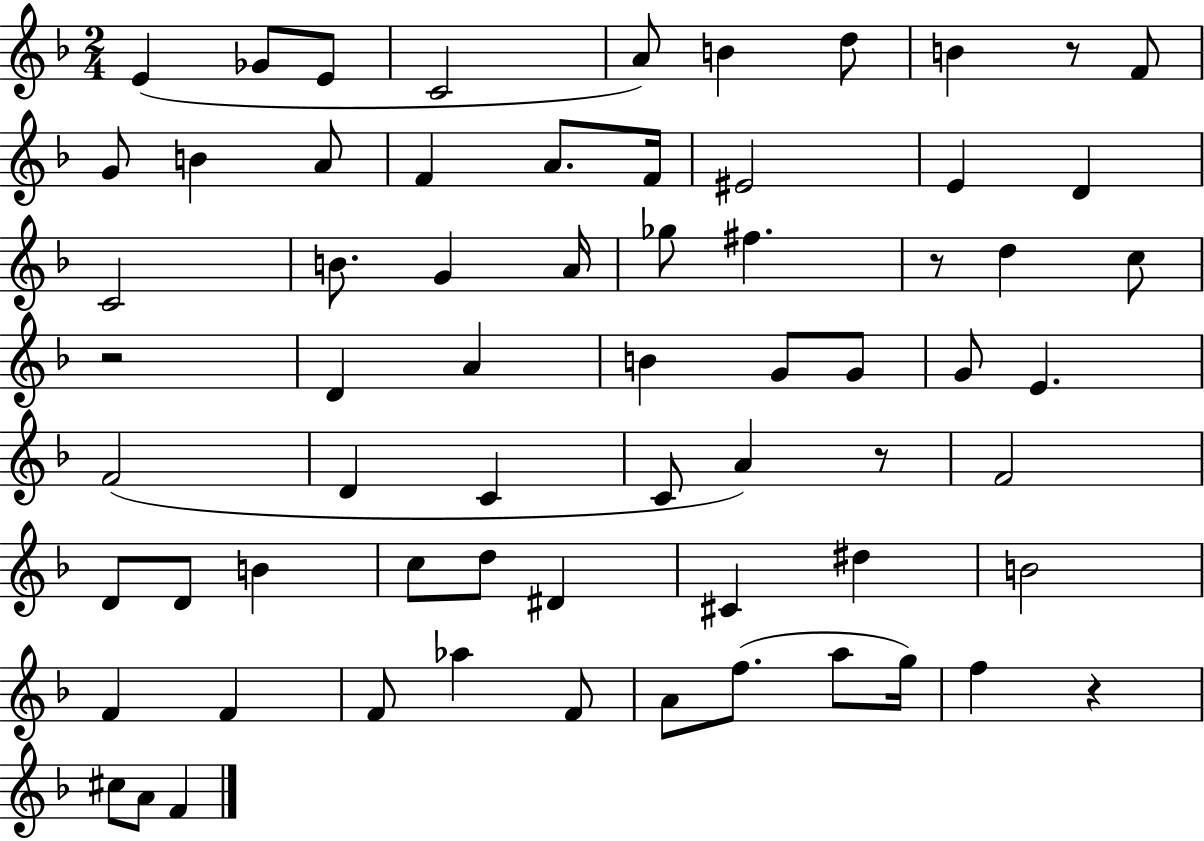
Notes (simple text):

E4/q Gb4/e E4/e C4/h A4/e B4/q D5/e B4/q R/e F4/e G4/e B4/q A4/e F4/q A4/e. F4/s E#4/h E4/q D4/q C4/h B4/e. G4/q A4/s Gb5/e F#5/q. R/e D5/q C5/e R/h D4/q A4/q B4/q G4/e G4/e G4/e E4/q. F4/h D4/q C4/q C4/e A4/q R/e F4/h D4/e D4/e B4/q C5/e D5/e D#4/q C#4/q D#5/q B4/h F4/q F4/q F4/e Ab5/q F4/e A4/e F5/e. A5/e G5/s F5/q R/q C#5/e A4/e F4/q